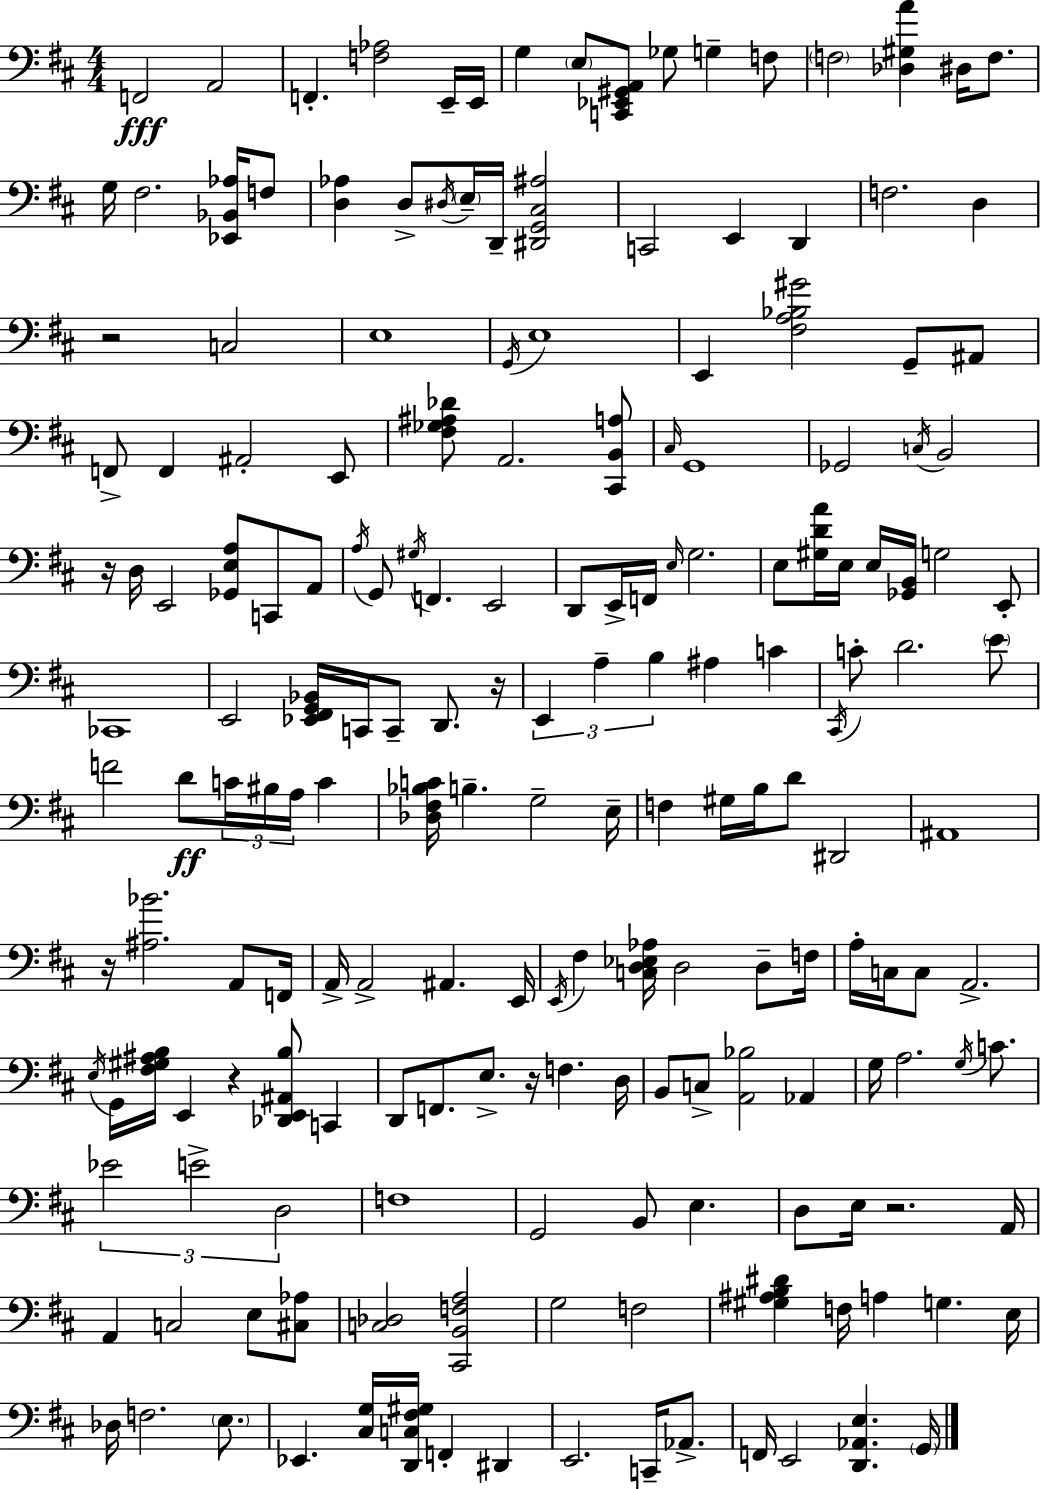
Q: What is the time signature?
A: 4/4